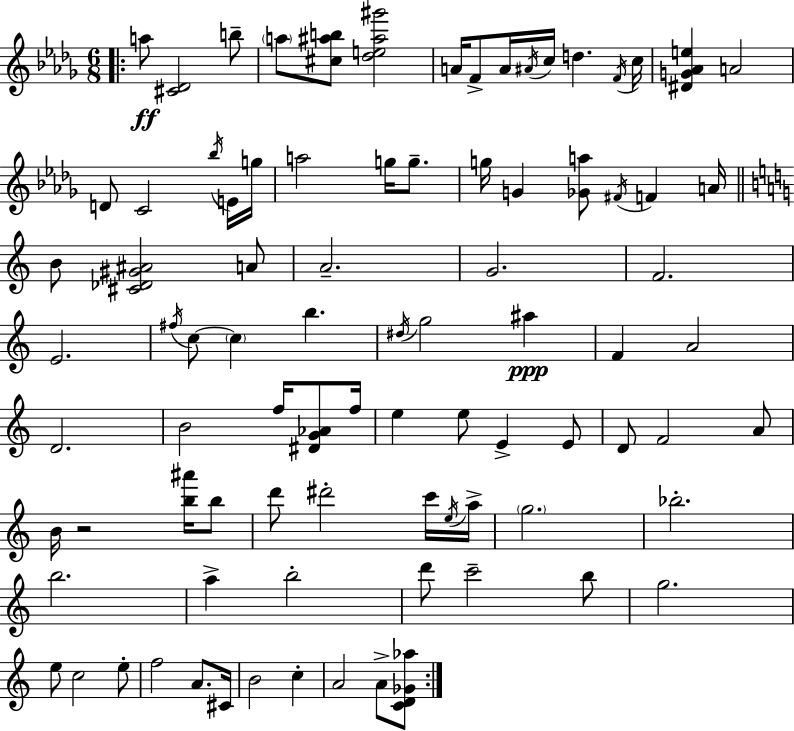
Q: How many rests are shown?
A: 1